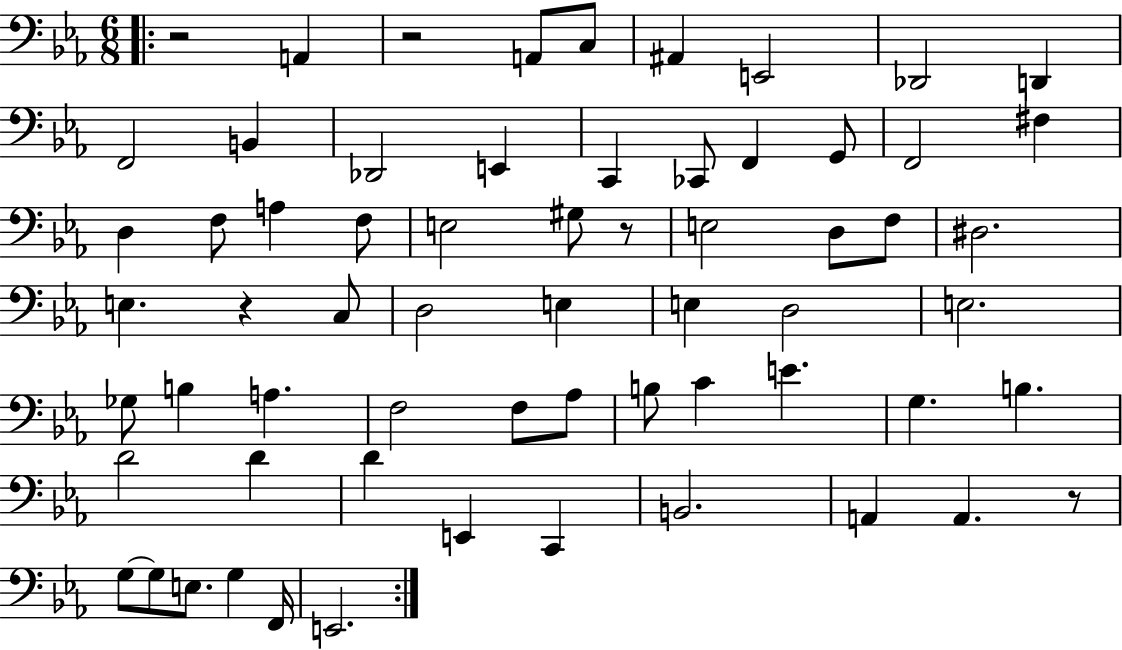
{
  \clef bass
  \numericTimeSignature
  \time 6/8
  \key ees \major
  \repeat volta 2 { \bar ".|:" r2 a,4 | r2 a,8 c8 | ais,4 e,2 | des,2 d,4 | \break f,2 b,4 | des,2 e,4 | c,4 ces,8 f,4 g,8 | f,2 fis4 | \break d4 f8 a4 f8 | e2 gis8 r8 | e2 d8 f8 | dis2. | \break e4. r4 c8 | d2 e4 | e4 d2 | e2. | \break ges8 b4 a4. | f2 f8 aes8 | b8 c'4 e'4. | g4. b4. | \break d'2 d'4 | d'4 e,4 c,4 | b,2. | a,4 a,4. r8 | \break g8~ g8 e8. g4 f,16 | e,2. | }
}